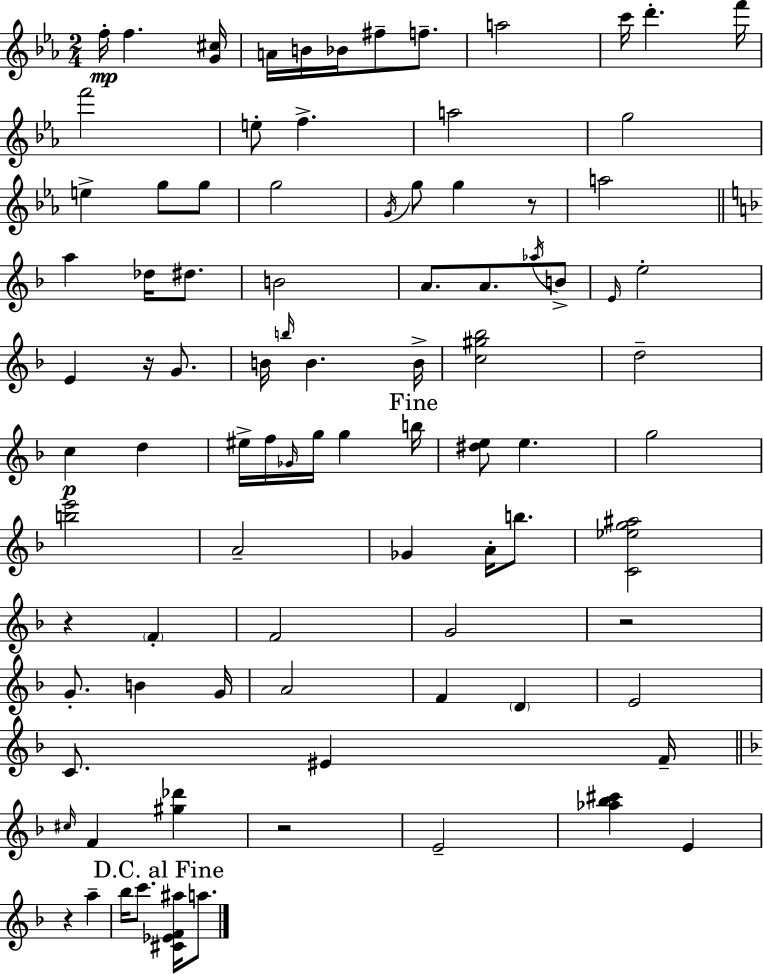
F5/s F5/q. [G4,C#5]/s A4/s B4/s Bb4/s F#5/e F5/e. A5/h C6/s D6/q. F6/s F6/h E5/e F5/q. A5/h G5/h E5/q G5/e G5/e G5/h {G4/s} G5/e G5/q R/e A5/h A5/q Db5/s D#5/e. B4/h A4/e. A4/e. {Ab5/s} B4/e {E4/s} E5/h E4/q R/s G4/e. B4/s {B5/s} B4/q. B4/s [C5,G#5,Bb5]/h D5/h C5/q D5/q E#5/s F5/s {Gb4/s} G5/s G5/q B5/s [D#5,E5]/e E5/q. G5/h [B5,E6]/h A4/h Gb4/q A4/s B5/e. [C4,Eb5,G5,A#5]/h R/q F4/q F4/h G4/h R/h G4/e. B4/q G4/s A4/h F4/q D4/q E4/h C4/e. E#4/q F4/s {C#5/s} F4/q [G#5,Db6]/q R/h E4/h [Ab5,Bb5,C#6]/q E4/q R/q A5/q Bb5/s C6/e. [C#4,Eb4,F4,A#5]/s A5/e.